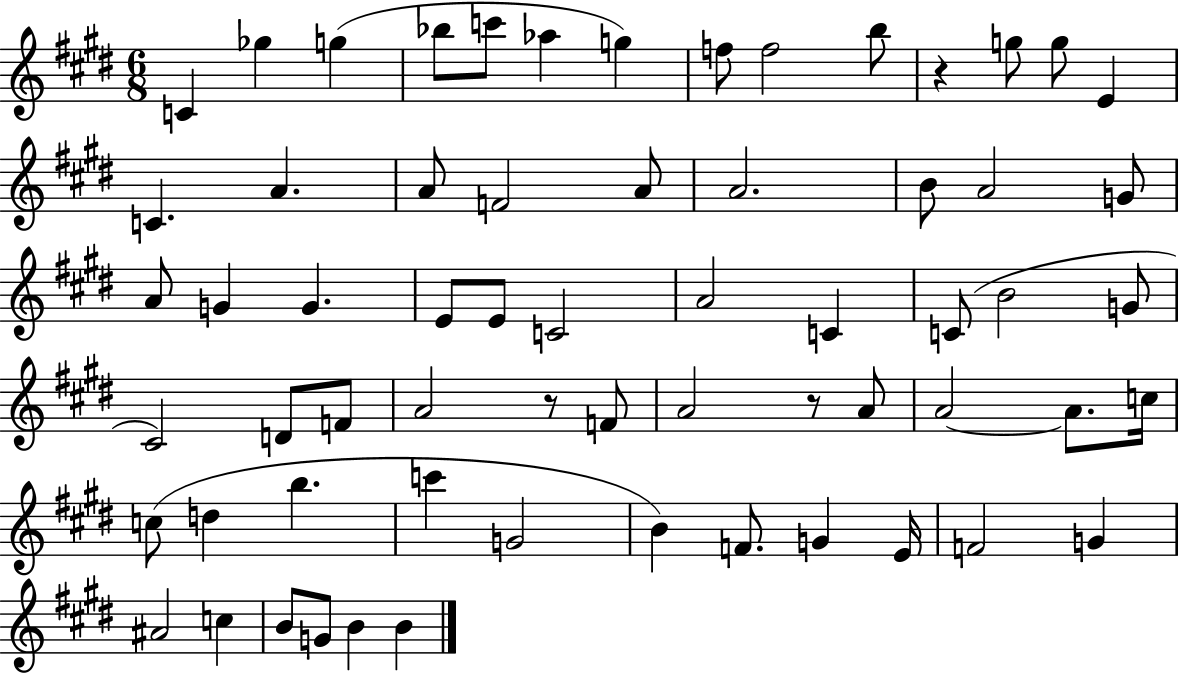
C4/q Gb5/q G5/q Bb5/e C6/e Ab5/q G5/q F5/e F5/h B5/e R/q G5/e G5/e E4/q C4/q. A4/q. A4/e F4/h A4/e A4/h. B4/e A4/h G4/e A4/e G4/q G4/q. E4/e E4/e C4/h A4/h C4/q C4/e B4/h G4/e C#4/h D4/e F4/e A4/h R/e F4/e A4/h R/e A4/e A4/h A4/e. C5/s C5/e D5/q B5/q. C6/q G4/h B4/q F4/e. G4/q E4/s F4/h G4/q A#4/h C5/q B4/e G4/e B4/q B4/q